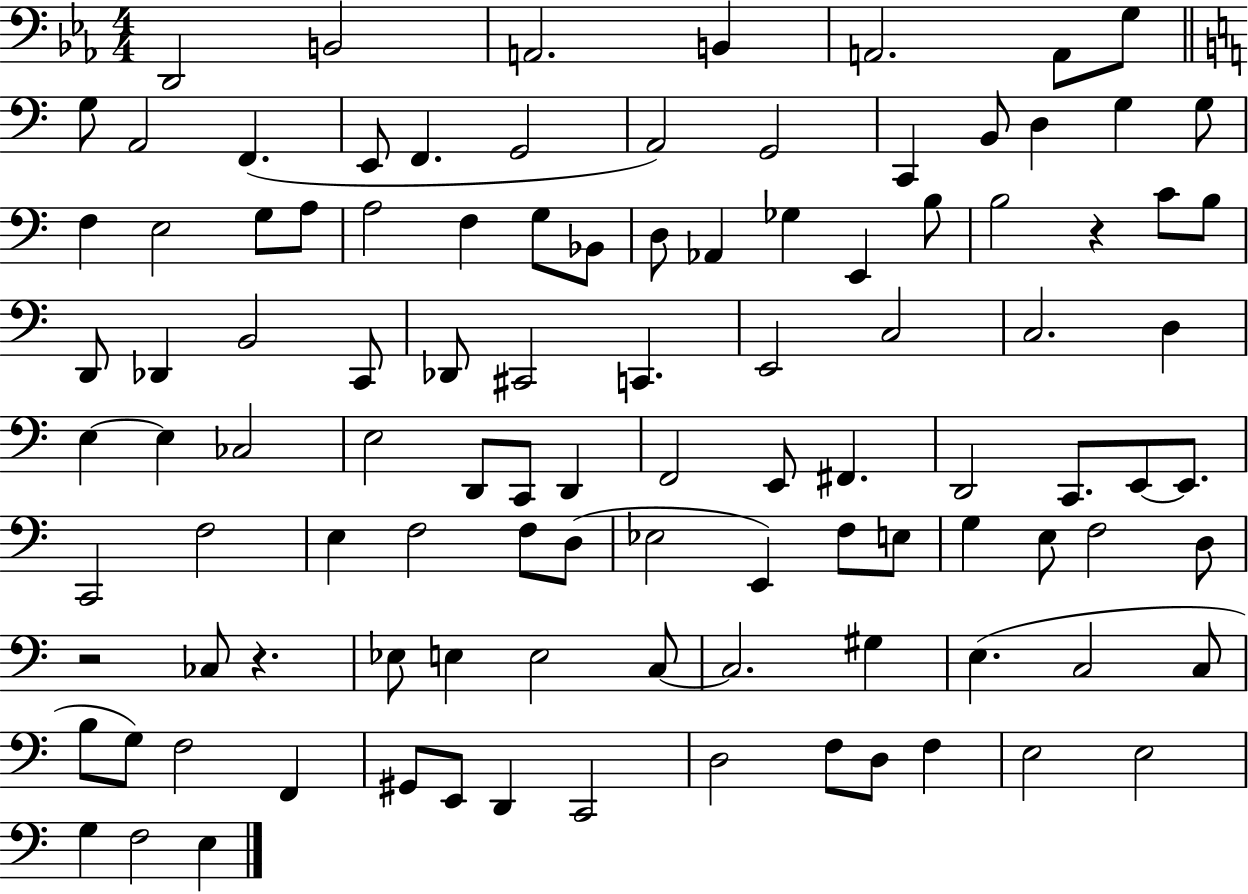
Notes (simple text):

D2/h B2/h A2/h. B2/q A2/h. A2/e G3/e G3/e A2/h F2/q. E2/e F2/q. G2/h A2/h G2/h C2/q B2/e D3/q G3/q G3/e F3/q E3/h G3/e A3/e A3/h F3/q G3/e Bb2/e D3/e Ab2/q Gb3/q E2/q B3/e B3/h R/q C4/e B3/e D2/e Db2/q B2/h C2/e Db2/e C#2/h C2/q. E2/h C3/h C3/h. D3/q E3/q E3/q Cb3/h E3/h D2/e C2/e D2/q F2/h E2/e F#2/q. D2/h C2/e. E2/e E2/e. C2/h F3/h E3/q F3/h F3/e D3/e Eb3/h E2/q F3/e E3/e G3/q E3/e F3/h D3/e R/h Cb3/e R/q. Eb3/e E3/q E3/h C3/e C3/h. G#3/q E3/q. C3/h C3/e B3/e G3/e F3/h F2/q G#2/e E2/e D2/q C2/h D3/h F3/e D3/e F3/q E3/h E3/h G3/q F3/h E3/q